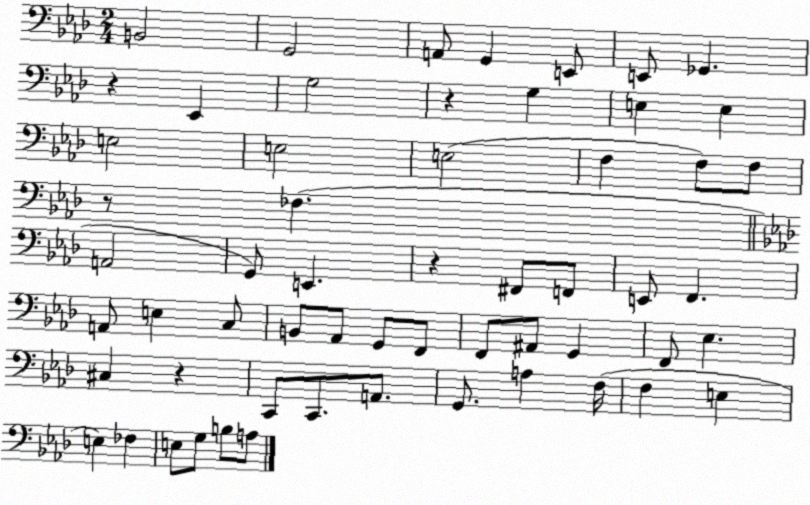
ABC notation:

X:1
T:
M:2/4
L:1/8
K:Ab clef=bass
=B,,4 | G,,4 | =A,, G,,2 =E,, | =E,, _G,,3 |
z2 E,,2 | G,4 | z2 G,2 | =E,2 =E,2 |
=E,4 | =E,4 | (=E,4 | F,2 F,) F, |
z (_F,3 ||
K:Fm clef=bass
=A,,4 | G,,) =E,,3 | z2 ^F,, =F,, | =E,, F,,3 |
=A,, =E,2 C, | =B,, A,, G,, F,, | F,, ^A,, G,,2 | F,, E,3 |
^C,2 z2 | C,, C,,3/2 =A,,3/2 | G,,3/2 =A,2 (F,/2 | F,2 =E,2 |
=E,2) _F,2 | =E, G, =B, =A, |]